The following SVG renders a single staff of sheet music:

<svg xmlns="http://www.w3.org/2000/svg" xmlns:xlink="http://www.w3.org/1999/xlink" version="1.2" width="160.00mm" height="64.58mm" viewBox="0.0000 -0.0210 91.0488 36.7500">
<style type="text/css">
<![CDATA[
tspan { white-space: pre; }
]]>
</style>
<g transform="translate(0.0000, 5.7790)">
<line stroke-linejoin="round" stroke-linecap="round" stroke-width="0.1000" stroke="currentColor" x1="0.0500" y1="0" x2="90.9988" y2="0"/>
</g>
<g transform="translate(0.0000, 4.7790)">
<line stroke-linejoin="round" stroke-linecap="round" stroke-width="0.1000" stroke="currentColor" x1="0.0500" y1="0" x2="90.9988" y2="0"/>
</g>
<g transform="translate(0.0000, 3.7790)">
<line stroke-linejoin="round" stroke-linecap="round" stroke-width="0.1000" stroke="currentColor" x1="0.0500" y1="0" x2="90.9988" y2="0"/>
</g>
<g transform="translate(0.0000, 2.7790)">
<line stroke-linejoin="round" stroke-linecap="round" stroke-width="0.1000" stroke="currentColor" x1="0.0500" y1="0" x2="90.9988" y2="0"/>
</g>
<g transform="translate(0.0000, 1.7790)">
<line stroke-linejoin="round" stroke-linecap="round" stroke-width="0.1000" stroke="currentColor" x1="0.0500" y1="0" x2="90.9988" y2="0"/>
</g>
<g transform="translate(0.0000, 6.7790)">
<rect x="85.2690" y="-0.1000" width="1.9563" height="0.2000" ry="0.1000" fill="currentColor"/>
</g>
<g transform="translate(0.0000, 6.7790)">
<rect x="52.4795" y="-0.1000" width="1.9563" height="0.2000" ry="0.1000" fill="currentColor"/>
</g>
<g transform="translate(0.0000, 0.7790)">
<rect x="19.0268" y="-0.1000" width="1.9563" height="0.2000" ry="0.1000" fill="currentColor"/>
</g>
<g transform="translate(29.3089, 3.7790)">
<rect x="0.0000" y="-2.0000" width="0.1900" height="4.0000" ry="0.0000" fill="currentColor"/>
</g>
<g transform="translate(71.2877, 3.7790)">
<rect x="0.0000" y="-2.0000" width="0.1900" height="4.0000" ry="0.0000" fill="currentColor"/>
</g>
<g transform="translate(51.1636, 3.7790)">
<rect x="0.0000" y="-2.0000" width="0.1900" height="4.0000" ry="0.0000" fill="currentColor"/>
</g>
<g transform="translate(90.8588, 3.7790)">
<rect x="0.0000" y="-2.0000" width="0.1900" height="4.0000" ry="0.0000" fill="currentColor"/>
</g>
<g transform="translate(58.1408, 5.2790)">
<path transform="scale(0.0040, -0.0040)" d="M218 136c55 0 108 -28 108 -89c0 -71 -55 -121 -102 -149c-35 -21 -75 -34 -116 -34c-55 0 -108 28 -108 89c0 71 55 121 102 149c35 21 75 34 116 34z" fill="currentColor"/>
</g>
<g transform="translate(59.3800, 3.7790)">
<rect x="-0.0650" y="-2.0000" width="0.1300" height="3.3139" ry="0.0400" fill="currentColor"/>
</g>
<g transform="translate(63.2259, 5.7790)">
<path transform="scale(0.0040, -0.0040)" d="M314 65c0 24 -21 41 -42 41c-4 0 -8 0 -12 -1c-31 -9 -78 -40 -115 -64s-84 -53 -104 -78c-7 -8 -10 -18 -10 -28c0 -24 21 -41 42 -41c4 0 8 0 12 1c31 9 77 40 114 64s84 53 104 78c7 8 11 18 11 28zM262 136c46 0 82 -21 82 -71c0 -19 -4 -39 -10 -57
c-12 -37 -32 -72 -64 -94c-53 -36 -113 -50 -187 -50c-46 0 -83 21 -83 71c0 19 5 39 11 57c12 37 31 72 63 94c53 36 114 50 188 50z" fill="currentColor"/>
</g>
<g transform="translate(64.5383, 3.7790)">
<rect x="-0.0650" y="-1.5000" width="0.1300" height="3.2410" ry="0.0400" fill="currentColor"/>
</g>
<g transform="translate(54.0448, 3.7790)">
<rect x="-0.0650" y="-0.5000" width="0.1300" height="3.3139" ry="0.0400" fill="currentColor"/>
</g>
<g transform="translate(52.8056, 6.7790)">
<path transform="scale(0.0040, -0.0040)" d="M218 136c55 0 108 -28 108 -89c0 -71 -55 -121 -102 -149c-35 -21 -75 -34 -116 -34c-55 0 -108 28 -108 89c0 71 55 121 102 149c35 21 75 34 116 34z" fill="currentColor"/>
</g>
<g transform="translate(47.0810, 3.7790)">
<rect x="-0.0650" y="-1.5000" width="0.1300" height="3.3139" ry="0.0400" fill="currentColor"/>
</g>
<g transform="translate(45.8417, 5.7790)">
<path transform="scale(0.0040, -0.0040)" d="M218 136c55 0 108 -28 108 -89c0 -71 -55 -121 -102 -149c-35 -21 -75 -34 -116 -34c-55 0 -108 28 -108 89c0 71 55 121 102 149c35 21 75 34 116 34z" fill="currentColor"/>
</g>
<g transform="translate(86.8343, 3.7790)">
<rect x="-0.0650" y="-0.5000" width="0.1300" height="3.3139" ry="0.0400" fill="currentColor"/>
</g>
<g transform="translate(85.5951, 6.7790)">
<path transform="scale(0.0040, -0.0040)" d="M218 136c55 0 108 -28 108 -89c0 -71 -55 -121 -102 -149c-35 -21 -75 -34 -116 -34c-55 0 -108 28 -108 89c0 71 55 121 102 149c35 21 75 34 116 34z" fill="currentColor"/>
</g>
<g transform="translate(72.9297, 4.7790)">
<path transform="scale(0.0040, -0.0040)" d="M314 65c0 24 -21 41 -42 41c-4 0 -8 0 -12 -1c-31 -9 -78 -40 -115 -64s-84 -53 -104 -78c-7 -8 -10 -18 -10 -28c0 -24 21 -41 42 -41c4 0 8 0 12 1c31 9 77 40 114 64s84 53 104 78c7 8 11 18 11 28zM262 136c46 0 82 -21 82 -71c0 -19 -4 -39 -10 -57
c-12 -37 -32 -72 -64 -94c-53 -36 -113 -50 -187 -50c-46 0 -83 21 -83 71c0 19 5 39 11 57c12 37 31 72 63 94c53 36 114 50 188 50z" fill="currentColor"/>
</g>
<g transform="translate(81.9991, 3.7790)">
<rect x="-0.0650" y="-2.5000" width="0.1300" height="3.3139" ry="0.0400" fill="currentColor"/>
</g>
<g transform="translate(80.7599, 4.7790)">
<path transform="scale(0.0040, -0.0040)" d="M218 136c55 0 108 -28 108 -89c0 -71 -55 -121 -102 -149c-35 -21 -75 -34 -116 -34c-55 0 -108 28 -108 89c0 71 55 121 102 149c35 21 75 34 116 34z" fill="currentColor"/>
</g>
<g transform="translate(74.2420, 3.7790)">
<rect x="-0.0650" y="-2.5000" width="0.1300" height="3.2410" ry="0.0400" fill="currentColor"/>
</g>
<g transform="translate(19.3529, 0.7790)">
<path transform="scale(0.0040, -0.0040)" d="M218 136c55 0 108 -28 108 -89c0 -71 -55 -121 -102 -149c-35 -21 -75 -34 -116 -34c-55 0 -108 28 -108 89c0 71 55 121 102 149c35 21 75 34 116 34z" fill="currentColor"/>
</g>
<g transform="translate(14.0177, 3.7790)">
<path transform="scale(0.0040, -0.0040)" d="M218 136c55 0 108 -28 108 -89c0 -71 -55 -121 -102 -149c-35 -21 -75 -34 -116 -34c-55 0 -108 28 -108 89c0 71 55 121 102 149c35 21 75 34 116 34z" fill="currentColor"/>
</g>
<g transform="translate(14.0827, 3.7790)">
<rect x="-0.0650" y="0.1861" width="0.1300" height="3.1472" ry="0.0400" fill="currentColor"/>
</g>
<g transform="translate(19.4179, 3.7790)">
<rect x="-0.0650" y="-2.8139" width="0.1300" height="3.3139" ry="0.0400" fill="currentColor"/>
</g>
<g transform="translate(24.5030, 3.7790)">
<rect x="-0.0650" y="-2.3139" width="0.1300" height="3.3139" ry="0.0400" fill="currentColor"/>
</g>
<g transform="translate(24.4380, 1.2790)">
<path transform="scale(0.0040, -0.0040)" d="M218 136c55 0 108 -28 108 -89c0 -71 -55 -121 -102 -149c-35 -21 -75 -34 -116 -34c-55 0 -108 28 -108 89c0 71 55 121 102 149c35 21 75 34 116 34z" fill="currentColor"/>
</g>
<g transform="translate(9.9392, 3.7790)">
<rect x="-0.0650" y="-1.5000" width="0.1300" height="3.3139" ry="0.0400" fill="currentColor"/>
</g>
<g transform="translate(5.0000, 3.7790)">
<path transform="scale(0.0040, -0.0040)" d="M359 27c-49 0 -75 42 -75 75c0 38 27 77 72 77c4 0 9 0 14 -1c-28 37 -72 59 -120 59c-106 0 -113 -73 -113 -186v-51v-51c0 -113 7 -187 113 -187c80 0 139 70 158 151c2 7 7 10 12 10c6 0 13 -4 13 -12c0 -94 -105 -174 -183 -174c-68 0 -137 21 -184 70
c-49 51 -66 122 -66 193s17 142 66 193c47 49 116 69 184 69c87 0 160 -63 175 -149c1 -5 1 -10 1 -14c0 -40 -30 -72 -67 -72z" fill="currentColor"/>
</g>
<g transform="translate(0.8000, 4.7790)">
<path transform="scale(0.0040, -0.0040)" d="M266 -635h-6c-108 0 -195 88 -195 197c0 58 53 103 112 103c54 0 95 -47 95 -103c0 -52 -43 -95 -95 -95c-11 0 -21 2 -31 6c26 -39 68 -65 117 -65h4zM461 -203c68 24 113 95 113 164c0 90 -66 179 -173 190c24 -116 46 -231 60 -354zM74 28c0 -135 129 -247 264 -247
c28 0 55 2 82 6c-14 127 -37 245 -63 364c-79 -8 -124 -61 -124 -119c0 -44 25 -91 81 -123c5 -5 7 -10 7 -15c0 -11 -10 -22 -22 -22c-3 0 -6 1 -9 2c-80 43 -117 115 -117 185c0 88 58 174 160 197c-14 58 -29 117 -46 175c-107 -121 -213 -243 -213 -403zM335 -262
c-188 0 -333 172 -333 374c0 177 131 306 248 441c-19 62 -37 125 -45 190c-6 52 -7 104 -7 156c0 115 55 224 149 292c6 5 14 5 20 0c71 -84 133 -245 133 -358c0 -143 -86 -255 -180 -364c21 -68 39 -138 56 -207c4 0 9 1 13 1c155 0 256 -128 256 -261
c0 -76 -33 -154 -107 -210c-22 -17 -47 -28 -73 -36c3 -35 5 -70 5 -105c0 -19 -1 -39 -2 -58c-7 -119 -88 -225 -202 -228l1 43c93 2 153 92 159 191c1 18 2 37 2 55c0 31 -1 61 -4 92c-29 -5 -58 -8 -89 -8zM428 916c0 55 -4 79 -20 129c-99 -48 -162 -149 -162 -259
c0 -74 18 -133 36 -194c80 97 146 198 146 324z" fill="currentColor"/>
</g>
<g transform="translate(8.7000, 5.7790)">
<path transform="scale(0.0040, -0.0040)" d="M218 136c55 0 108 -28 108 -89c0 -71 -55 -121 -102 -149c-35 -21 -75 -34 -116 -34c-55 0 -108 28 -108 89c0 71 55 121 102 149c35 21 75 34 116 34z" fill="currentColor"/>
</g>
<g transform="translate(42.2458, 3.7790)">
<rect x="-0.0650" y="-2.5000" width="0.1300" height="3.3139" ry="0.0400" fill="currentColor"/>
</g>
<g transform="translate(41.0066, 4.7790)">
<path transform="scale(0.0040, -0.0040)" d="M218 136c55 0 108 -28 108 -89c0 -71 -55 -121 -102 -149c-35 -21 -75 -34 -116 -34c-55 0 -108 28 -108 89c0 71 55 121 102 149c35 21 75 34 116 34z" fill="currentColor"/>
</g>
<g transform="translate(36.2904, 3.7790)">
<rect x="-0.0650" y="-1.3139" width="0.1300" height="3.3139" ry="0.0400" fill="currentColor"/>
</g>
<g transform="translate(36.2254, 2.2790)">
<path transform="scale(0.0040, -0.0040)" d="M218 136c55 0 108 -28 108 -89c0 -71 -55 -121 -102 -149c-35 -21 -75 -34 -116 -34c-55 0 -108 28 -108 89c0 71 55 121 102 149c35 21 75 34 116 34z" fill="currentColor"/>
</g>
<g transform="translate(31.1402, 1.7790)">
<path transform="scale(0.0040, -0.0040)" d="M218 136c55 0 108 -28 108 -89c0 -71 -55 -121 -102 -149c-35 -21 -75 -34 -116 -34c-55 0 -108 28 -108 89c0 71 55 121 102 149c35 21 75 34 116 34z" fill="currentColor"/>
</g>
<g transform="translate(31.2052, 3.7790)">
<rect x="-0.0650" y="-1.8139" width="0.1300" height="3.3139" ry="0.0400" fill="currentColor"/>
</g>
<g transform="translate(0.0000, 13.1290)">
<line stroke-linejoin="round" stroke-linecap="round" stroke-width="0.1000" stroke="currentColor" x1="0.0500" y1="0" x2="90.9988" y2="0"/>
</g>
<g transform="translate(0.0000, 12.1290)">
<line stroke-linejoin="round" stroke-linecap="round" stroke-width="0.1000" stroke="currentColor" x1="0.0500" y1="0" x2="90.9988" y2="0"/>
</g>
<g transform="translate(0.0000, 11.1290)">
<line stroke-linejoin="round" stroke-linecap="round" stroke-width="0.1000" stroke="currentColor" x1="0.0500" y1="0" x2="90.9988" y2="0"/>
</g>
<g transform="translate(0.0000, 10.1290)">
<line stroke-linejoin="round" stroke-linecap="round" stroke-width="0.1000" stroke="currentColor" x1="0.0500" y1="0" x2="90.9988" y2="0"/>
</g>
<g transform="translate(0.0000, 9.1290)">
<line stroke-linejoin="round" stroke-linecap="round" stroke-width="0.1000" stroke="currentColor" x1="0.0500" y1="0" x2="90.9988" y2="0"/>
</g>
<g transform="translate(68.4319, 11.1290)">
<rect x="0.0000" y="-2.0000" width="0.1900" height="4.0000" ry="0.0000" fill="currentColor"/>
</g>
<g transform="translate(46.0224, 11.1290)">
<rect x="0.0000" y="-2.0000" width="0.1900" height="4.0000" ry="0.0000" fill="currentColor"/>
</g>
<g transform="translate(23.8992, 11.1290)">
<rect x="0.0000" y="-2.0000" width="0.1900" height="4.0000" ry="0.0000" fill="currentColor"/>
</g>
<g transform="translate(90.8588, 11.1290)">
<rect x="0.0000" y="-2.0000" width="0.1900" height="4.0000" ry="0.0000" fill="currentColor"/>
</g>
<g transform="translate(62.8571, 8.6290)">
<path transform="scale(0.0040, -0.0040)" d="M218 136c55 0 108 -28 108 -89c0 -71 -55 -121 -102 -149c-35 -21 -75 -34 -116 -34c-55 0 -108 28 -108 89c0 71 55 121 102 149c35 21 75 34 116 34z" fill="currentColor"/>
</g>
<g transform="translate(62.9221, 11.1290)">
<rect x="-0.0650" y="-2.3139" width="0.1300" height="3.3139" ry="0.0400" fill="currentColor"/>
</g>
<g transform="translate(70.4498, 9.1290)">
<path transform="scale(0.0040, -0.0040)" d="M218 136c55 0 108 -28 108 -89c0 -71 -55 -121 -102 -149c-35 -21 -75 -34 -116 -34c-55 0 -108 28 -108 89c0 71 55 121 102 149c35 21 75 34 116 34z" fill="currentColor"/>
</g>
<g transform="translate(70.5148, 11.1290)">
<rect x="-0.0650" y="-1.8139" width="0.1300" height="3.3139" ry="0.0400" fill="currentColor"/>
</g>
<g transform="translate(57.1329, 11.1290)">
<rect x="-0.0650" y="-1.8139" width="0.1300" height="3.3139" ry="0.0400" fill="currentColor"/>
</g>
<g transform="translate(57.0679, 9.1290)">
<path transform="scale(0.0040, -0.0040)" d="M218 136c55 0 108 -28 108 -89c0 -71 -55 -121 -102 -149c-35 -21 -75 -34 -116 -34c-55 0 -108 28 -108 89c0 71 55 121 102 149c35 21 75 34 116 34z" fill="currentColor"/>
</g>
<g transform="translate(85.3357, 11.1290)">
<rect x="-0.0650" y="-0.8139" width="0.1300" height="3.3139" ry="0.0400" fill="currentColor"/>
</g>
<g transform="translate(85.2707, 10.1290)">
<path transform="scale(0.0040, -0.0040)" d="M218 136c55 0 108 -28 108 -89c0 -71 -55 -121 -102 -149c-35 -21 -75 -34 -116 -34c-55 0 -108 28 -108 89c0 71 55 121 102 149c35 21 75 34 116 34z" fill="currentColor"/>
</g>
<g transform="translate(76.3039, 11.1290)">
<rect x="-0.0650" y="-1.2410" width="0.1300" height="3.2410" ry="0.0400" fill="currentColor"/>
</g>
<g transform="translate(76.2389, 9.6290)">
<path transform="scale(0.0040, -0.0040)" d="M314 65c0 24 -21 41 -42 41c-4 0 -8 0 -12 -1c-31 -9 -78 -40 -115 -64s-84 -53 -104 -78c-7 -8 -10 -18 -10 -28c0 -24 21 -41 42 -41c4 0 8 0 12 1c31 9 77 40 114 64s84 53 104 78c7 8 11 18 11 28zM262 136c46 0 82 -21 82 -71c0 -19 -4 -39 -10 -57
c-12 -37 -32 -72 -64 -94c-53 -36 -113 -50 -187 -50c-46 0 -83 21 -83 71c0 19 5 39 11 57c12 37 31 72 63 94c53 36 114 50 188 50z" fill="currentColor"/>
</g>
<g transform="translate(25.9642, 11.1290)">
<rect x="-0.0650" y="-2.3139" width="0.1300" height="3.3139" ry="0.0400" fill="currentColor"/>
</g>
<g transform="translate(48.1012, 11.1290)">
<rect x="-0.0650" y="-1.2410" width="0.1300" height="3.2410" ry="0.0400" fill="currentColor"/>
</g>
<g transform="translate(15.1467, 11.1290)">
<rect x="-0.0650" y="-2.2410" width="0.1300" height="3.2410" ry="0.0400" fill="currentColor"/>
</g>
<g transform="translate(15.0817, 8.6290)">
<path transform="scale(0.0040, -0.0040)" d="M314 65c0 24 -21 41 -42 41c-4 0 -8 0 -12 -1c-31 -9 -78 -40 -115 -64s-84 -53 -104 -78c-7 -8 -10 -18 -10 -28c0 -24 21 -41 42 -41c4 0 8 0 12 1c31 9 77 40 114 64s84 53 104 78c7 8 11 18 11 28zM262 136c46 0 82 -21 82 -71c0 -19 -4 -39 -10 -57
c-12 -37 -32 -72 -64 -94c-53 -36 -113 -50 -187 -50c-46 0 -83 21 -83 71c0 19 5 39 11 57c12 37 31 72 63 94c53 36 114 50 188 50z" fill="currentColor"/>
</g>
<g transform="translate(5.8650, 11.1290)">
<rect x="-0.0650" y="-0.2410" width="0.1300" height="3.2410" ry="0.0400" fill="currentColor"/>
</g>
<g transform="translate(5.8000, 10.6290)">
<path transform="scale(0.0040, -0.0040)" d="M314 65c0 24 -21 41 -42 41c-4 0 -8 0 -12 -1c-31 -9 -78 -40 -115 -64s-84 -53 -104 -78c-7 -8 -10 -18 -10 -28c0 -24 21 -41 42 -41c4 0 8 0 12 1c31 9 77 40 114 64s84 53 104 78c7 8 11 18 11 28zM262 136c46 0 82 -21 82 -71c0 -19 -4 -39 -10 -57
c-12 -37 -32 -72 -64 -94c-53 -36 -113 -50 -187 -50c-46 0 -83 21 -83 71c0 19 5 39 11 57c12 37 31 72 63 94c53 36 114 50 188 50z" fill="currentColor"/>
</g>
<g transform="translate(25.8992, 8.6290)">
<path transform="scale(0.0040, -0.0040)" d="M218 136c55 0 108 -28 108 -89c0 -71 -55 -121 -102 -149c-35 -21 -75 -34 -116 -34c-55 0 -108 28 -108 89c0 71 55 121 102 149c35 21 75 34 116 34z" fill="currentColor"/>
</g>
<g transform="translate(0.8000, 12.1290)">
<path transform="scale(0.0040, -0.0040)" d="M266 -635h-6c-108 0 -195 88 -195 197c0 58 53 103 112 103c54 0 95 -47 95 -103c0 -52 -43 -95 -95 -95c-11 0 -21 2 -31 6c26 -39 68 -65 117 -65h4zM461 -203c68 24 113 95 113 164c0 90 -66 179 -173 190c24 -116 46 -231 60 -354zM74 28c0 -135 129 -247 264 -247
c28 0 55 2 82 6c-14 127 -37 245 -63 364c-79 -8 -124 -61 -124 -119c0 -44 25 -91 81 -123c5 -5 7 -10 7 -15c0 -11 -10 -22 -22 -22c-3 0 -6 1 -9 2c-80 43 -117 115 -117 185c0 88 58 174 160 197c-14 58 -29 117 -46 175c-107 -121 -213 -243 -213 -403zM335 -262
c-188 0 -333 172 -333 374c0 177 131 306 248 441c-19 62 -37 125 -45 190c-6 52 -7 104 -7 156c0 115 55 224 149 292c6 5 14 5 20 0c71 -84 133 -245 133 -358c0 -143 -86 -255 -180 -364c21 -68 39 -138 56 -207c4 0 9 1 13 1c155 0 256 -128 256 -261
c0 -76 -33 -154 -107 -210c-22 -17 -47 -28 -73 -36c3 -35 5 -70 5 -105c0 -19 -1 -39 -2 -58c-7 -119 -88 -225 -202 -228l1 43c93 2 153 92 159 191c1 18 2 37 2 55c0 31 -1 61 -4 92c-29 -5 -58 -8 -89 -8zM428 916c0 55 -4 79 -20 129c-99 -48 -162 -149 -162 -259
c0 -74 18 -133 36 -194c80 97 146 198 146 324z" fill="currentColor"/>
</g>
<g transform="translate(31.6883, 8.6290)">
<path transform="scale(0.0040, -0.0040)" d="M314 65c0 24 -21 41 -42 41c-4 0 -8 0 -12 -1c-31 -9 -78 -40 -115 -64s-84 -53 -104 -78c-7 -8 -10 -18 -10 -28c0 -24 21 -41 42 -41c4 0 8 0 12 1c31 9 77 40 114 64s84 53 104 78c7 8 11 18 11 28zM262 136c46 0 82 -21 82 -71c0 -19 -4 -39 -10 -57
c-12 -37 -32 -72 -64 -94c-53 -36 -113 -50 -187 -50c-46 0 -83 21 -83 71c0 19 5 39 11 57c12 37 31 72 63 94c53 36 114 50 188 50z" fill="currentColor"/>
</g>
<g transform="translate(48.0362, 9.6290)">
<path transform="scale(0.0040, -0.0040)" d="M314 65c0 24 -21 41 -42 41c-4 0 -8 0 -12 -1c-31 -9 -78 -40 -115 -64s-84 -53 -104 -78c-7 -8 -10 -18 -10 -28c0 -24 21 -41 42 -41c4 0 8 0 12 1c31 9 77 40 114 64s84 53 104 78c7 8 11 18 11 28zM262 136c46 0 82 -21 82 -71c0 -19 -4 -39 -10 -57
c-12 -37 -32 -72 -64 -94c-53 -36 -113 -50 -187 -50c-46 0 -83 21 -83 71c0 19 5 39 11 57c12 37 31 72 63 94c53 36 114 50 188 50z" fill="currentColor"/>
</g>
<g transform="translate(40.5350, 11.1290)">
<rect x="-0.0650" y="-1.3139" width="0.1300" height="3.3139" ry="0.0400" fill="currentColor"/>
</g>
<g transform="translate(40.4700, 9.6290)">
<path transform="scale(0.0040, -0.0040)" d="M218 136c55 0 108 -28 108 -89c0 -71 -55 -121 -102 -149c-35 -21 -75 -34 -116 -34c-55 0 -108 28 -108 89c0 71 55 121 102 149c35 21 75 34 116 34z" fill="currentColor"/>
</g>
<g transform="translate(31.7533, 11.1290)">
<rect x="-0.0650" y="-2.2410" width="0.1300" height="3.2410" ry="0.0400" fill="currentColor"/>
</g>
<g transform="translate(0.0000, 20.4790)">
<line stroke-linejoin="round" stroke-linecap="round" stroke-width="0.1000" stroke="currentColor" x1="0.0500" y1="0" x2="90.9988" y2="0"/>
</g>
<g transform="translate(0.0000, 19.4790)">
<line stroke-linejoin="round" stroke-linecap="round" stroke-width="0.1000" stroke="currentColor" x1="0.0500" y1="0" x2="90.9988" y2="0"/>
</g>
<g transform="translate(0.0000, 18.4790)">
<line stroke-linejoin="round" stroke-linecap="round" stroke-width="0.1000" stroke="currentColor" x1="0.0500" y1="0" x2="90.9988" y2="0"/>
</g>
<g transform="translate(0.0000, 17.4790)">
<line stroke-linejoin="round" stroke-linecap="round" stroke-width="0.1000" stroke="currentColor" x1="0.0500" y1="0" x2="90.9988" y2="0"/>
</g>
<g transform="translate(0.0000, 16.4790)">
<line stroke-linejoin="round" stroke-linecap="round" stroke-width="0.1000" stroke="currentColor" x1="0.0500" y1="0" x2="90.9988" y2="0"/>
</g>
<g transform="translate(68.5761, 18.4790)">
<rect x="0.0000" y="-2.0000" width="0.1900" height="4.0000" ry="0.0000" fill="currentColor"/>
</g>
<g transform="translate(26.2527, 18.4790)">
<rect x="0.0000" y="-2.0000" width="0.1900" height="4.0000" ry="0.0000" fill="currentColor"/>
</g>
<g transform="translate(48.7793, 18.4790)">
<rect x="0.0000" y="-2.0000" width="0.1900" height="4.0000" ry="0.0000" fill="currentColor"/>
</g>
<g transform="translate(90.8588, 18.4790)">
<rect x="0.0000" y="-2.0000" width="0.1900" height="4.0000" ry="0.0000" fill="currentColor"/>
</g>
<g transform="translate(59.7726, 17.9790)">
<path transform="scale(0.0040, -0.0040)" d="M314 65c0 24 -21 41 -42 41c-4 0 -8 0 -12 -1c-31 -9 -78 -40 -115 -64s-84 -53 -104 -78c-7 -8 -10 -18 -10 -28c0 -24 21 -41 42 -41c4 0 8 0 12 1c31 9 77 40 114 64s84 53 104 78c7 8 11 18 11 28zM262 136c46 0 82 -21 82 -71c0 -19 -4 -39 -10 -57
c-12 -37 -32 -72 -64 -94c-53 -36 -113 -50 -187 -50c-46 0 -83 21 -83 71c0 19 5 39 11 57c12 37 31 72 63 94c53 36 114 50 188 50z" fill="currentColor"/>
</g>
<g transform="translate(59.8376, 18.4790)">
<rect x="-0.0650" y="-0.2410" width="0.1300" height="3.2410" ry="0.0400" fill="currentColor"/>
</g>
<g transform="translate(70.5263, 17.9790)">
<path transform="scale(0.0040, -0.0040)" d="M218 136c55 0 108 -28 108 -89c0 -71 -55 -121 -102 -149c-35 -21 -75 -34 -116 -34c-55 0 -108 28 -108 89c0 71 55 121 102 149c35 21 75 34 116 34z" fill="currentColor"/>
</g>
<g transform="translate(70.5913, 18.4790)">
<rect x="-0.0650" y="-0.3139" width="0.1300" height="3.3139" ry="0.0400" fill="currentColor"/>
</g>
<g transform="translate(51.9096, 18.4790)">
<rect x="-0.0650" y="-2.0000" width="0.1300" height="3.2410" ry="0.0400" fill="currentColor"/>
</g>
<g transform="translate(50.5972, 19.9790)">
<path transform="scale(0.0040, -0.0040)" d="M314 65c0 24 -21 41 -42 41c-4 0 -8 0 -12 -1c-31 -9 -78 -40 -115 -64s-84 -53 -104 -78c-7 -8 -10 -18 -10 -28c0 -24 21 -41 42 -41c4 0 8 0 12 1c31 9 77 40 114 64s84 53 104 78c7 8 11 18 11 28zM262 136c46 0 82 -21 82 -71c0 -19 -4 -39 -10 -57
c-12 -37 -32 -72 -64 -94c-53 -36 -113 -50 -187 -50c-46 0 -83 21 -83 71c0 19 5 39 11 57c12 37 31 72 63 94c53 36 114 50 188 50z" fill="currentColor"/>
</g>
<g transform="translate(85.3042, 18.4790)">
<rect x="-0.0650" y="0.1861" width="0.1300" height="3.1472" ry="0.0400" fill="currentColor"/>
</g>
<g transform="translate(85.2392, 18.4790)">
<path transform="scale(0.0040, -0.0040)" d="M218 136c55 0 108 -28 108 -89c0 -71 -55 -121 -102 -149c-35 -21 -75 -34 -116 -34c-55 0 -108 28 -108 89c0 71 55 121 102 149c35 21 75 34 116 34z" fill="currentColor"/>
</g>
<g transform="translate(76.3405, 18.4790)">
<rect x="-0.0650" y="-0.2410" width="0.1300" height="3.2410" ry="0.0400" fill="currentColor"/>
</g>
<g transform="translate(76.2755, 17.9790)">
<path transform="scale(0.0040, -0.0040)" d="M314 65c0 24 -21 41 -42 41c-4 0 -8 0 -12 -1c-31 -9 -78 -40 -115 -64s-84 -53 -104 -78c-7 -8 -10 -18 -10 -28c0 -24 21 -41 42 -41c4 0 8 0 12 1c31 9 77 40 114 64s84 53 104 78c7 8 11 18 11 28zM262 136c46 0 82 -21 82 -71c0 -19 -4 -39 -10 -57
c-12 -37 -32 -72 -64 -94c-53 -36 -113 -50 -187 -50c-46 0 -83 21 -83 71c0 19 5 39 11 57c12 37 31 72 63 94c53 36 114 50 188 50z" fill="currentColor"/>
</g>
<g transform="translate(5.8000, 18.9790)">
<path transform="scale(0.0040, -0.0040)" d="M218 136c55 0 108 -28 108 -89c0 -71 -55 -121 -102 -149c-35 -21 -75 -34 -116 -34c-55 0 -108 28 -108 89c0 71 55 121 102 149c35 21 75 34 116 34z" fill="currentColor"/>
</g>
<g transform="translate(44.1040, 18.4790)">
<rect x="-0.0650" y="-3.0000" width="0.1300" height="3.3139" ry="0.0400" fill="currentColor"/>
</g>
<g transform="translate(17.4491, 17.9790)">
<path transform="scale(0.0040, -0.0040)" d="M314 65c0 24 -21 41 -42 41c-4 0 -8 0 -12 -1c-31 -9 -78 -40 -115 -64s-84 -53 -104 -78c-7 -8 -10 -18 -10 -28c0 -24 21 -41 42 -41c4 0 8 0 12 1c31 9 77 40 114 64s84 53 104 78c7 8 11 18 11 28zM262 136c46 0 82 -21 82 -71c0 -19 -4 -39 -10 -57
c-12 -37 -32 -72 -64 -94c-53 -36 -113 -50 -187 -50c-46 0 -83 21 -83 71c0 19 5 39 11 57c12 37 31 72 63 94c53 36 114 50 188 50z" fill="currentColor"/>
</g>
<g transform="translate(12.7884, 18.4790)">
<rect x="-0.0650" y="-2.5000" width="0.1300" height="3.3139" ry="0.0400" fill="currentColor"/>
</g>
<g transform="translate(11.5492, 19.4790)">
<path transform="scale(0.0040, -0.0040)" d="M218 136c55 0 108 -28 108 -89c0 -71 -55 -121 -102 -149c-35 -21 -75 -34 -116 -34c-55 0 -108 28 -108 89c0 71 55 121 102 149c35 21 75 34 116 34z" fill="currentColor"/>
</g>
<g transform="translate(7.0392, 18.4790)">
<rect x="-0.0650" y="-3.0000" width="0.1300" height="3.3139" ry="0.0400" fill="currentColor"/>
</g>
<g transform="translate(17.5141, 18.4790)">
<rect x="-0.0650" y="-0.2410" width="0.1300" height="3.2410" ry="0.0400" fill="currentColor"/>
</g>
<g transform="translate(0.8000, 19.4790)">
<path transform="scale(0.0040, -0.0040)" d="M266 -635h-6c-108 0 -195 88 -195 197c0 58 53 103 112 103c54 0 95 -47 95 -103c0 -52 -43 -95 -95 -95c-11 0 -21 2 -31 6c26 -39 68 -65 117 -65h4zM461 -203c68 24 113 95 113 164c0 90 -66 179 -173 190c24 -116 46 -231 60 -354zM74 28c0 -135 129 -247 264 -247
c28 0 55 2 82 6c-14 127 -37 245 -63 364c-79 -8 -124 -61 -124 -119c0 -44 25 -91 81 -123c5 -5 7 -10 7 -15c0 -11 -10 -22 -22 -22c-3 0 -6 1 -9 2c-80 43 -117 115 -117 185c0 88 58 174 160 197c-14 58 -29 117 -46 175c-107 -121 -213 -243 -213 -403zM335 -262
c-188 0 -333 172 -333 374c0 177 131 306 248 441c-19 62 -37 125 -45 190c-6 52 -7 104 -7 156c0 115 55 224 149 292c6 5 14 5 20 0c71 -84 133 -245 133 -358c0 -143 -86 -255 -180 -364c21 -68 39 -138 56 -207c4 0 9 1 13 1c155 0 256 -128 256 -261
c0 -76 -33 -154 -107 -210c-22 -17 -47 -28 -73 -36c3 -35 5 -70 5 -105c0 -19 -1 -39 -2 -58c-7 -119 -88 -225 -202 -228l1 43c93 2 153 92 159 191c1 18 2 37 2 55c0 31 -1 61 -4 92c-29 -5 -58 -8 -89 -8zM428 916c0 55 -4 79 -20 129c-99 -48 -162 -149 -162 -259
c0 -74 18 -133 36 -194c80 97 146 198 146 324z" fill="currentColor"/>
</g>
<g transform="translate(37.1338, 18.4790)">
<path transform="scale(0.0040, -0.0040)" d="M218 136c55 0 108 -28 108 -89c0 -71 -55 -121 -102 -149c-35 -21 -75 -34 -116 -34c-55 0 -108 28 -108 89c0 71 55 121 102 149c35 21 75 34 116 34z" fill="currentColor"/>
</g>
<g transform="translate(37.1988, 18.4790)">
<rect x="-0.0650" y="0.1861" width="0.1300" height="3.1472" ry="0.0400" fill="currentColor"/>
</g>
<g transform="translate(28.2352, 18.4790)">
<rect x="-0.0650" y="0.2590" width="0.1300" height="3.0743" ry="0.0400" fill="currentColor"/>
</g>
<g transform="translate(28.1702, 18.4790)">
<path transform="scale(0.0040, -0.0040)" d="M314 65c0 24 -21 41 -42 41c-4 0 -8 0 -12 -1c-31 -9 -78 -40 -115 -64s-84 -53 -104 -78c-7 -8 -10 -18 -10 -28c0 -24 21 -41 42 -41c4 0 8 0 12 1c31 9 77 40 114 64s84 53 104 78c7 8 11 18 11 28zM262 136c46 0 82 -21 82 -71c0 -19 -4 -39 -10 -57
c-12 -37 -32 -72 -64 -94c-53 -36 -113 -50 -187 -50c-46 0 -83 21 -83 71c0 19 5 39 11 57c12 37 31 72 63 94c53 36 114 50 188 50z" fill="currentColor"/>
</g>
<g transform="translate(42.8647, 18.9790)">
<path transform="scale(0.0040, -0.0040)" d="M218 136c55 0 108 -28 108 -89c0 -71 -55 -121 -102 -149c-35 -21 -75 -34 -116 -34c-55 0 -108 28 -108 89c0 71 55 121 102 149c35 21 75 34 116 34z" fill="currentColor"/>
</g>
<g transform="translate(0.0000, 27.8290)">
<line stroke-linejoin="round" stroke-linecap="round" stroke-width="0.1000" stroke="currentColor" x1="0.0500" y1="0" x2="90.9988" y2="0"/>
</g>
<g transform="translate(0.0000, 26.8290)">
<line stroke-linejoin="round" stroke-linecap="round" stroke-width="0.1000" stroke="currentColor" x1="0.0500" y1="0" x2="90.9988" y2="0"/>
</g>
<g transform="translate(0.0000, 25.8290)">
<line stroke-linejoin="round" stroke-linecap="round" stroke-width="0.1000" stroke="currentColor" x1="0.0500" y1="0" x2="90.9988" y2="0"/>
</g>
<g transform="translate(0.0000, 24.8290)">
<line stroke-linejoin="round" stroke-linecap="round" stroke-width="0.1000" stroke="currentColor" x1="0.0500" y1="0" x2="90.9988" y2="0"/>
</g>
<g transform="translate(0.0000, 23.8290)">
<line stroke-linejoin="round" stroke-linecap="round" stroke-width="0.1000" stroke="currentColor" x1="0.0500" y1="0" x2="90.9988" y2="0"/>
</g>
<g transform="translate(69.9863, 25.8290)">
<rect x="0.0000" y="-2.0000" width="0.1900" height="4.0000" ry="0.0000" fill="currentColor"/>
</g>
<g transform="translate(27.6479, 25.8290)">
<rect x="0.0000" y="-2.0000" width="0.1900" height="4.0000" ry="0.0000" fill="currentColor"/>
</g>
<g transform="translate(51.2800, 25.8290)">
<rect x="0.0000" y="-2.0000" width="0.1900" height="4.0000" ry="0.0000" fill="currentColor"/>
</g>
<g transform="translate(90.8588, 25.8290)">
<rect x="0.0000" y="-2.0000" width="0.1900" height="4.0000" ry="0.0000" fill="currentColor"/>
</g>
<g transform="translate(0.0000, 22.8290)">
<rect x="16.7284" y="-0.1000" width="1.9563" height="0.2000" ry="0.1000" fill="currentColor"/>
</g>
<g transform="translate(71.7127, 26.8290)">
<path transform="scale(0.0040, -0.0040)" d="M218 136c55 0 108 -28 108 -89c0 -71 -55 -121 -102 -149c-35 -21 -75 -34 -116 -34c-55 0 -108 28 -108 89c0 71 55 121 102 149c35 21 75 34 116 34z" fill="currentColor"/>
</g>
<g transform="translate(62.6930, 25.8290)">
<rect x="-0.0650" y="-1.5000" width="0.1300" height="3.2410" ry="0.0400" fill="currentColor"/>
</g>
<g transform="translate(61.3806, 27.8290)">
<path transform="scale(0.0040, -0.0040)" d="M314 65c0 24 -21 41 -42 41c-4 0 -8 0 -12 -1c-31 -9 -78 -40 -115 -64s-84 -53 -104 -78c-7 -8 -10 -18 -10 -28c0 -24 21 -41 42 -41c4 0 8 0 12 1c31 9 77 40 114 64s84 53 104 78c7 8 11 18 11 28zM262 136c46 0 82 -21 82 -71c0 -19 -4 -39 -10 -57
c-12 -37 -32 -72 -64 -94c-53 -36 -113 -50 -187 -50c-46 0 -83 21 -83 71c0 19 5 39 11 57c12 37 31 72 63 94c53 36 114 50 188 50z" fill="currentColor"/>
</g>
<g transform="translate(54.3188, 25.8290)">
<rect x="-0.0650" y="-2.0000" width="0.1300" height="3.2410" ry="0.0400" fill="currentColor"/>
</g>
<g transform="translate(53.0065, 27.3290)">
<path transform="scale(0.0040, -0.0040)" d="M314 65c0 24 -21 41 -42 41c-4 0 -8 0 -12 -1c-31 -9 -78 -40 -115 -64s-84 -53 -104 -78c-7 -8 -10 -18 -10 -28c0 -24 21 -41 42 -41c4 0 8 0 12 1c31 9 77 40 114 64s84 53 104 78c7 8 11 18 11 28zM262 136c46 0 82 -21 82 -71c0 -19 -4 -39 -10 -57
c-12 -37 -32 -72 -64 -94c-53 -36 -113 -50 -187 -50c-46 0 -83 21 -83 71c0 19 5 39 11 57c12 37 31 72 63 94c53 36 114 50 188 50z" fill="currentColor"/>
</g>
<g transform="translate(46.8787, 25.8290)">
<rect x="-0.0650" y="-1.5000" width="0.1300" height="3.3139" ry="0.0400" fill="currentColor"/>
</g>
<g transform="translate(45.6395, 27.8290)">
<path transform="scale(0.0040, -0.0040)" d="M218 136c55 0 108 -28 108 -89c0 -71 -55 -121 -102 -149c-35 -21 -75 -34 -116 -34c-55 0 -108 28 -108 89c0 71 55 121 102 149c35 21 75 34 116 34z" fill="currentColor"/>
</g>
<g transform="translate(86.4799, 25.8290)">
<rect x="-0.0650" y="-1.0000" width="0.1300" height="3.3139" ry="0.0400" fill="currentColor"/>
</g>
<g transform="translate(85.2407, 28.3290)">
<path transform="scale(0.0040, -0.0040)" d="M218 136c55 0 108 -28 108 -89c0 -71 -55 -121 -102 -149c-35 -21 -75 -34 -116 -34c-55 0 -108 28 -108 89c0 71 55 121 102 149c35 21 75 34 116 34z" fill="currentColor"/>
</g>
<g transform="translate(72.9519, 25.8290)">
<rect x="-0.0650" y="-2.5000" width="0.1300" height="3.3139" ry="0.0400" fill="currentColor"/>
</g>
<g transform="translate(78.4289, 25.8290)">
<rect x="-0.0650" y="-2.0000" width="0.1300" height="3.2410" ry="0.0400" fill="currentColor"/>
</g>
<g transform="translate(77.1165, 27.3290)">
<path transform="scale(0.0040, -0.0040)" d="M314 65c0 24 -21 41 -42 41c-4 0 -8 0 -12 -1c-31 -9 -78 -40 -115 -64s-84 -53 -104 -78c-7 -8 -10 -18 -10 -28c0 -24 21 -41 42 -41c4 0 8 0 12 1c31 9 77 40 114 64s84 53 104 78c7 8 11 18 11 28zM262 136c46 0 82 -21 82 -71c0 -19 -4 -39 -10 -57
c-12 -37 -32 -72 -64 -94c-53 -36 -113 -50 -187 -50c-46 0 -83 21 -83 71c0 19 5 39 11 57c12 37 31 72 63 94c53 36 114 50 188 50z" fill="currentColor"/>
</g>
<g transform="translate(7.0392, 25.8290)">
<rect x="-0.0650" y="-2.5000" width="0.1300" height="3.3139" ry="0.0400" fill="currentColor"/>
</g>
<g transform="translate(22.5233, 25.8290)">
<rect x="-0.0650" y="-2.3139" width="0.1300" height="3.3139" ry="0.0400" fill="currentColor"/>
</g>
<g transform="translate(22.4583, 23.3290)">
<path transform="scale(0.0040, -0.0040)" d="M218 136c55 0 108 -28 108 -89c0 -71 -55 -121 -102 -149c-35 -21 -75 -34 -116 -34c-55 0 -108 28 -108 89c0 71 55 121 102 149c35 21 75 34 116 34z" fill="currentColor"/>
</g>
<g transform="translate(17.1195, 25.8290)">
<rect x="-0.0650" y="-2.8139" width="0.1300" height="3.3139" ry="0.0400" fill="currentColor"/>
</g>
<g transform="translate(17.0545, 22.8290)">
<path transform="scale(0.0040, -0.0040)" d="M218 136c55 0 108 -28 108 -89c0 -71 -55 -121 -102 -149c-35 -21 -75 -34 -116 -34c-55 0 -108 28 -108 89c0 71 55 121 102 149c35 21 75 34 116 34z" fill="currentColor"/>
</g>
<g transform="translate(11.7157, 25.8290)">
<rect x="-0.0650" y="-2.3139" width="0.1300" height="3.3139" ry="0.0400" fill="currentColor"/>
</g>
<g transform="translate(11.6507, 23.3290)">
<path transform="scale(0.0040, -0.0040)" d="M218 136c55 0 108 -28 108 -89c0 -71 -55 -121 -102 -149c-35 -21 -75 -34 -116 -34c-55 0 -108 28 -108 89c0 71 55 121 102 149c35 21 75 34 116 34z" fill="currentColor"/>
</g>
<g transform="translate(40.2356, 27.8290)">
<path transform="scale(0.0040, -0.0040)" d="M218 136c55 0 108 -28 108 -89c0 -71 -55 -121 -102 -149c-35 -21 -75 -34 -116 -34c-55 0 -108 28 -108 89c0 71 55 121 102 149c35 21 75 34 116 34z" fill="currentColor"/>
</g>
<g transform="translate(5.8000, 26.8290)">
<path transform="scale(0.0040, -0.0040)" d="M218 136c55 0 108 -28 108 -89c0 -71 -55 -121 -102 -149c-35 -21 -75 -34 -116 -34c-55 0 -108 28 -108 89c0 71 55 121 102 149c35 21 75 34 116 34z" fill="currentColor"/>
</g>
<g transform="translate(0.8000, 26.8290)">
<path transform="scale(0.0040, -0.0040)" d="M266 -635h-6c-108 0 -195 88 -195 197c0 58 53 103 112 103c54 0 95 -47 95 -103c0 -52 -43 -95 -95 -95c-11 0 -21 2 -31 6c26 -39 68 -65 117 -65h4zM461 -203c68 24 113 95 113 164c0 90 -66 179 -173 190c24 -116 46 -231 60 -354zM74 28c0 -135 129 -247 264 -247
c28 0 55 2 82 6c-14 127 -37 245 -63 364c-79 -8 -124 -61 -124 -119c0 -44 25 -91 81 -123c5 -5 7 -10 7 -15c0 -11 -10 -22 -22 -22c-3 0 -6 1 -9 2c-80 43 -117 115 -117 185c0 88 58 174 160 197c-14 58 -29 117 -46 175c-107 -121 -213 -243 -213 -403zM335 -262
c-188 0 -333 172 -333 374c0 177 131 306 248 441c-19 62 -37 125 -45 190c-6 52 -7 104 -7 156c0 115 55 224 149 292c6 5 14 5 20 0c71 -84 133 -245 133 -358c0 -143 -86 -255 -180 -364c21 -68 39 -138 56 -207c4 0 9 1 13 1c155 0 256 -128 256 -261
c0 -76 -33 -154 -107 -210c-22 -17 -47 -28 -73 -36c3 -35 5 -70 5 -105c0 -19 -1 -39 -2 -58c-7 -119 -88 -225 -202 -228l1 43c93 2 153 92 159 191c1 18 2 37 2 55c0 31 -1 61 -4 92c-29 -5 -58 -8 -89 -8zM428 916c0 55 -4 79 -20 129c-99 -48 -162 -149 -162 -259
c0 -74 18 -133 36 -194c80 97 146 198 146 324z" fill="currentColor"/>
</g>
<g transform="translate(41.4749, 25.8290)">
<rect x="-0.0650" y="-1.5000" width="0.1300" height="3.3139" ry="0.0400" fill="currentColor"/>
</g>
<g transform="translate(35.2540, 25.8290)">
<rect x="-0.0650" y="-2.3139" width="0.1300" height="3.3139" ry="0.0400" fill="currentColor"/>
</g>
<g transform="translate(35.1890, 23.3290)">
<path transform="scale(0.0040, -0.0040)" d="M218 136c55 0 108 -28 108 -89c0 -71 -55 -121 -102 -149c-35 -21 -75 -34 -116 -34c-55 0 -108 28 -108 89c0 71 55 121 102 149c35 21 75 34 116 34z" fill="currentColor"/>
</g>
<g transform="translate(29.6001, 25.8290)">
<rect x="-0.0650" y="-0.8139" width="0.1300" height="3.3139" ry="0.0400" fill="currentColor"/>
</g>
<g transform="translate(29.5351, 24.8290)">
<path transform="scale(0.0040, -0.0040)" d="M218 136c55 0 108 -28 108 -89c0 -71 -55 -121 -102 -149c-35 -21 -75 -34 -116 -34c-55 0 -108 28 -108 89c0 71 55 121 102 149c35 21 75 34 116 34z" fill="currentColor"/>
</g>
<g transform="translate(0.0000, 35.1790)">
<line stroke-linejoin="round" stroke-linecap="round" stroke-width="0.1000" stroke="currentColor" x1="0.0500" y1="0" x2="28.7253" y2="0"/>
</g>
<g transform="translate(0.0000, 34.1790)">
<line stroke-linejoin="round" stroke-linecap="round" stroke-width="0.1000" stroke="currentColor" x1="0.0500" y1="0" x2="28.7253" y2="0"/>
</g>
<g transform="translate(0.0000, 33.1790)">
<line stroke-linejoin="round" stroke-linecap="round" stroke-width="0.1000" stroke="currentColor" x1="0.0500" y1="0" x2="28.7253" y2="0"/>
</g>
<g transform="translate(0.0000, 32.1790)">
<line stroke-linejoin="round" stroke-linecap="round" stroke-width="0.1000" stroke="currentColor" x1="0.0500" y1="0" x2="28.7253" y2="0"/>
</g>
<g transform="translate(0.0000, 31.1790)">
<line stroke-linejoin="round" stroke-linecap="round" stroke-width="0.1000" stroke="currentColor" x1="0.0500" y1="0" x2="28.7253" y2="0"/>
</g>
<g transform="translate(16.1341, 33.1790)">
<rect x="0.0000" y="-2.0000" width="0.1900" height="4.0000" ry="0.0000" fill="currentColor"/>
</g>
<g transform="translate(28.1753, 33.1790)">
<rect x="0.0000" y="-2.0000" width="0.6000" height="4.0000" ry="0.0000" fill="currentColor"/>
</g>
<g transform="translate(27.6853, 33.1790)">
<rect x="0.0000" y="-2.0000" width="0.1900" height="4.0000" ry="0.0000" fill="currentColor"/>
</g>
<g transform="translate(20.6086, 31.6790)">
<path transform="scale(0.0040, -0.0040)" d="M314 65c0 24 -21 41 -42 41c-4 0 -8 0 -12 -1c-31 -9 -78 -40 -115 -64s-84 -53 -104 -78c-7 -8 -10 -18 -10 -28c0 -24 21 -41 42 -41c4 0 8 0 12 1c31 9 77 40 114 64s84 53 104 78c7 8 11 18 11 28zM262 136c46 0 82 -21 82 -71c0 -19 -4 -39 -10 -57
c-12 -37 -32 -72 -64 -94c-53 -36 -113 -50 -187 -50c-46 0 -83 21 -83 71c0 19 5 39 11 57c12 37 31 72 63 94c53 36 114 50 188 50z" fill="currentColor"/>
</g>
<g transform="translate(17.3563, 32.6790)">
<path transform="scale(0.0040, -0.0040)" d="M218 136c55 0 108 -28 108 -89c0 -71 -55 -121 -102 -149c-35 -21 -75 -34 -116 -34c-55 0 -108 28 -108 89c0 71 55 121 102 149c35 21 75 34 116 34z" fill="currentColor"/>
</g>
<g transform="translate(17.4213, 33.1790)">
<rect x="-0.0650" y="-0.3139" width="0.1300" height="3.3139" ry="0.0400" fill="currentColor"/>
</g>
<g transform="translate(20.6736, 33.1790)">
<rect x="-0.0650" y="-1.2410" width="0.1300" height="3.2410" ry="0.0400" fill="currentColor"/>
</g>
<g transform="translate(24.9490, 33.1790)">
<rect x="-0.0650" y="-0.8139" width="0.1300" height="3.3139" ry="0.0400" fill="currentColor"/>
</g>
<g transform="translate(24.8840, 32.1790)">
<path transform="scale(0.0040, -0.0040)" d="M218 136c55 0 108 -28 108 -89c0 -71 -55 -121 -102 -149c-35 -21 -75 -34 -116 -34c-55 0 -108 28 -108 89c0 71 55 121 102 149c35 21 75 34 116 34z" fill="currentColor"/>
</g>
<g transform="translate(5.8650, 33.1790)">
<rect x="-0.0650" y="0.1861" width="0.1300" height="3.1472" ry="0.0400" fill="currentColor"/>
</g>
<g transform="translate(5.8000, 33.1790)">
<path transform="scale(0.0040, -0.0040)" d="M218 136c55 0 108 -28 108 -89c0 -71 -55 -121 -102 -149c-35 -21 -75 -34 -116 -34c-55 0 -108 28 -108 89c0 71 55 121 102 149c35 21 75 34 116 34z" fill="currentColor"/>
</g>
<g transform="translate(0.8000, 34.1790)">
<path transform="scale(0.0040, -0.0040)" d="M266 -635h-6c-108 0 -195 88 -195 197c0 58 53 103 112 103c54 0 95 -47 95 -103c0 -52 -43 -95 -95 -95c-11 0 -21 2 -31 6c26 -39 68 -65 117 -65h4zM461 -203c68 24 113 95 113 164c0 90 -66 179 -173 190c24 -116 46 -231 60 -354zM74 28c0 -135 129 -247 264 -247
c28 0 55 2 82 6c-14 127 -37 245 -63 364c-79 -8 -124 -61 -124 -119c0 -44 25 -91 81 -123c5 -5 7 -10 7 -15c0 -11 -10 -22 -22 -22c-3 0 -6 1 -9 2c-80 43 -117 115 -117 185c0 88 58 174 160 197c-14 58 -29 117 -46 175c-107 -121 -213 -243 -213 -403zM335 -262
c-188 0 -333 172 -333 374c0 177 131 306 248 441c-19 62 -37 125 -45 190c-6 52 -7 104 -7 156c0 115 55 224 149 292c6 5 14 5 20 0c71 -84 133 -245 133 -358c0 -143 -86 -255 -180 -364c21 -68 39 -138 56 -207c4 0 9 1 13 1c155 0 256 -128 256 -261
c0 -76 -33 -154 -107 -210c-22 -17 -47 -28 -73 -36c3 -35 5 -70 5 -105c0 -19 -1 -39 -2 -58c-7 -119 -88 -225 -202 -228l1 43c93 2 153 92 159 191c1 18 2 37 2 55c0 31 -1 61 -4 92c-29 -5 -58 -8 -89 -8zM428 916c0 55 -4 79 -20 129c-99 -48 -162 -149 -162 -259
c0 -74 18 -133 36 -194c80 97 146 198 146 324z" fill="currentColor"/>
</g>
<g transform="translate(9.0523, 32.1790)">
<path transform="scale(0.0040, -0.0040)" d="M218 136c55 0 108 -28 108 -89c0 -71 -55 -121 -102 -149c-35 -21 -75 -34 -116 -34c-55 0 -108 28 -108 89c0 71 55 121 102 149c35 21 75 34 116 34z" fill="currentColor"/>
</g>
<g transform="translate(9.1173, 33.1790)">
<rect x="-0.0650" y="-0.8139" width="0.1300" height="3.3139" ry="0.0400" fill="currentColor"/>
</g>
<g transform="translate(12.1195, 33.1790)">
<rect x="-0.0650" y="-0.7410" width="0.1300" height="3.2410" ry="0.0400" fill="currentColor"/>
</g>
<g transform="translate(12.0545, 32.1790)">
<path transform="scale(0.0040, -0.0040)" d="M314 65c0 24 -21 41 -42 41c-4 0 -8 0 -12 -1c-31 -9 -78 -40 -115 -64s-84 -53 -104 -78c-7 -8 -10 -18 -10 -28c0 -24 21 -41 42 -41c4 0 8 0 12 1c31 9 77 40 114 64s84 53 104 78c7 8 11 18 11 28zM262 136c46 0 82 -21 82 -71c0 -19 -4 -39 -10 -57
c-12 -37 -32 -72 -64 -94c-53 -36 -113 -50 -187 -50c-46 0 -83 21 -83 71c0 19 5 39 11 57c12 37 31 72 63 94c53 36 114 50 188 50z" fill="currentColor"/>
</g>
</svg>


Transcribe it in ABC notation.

X:1
T:
M:C
L:1/8
K:C
E2 B2 a2 g2 | f2 e2 G2 E2 | C2 F2 E4 | G4 G2 C2 |
c4 g4 | g2 g4 e2 | e4 f2 g2 | f2 e4 d2 |
A2 G2 c4 | B4 B2 A2 | F4 c4 | c2 c4 B2 |
G2 g2 a2 g2 | d2 g2 E2 E2 | F4 E4 | G2 F4 D2 |
B2 d2 d4 | c2 e4 d2 |]